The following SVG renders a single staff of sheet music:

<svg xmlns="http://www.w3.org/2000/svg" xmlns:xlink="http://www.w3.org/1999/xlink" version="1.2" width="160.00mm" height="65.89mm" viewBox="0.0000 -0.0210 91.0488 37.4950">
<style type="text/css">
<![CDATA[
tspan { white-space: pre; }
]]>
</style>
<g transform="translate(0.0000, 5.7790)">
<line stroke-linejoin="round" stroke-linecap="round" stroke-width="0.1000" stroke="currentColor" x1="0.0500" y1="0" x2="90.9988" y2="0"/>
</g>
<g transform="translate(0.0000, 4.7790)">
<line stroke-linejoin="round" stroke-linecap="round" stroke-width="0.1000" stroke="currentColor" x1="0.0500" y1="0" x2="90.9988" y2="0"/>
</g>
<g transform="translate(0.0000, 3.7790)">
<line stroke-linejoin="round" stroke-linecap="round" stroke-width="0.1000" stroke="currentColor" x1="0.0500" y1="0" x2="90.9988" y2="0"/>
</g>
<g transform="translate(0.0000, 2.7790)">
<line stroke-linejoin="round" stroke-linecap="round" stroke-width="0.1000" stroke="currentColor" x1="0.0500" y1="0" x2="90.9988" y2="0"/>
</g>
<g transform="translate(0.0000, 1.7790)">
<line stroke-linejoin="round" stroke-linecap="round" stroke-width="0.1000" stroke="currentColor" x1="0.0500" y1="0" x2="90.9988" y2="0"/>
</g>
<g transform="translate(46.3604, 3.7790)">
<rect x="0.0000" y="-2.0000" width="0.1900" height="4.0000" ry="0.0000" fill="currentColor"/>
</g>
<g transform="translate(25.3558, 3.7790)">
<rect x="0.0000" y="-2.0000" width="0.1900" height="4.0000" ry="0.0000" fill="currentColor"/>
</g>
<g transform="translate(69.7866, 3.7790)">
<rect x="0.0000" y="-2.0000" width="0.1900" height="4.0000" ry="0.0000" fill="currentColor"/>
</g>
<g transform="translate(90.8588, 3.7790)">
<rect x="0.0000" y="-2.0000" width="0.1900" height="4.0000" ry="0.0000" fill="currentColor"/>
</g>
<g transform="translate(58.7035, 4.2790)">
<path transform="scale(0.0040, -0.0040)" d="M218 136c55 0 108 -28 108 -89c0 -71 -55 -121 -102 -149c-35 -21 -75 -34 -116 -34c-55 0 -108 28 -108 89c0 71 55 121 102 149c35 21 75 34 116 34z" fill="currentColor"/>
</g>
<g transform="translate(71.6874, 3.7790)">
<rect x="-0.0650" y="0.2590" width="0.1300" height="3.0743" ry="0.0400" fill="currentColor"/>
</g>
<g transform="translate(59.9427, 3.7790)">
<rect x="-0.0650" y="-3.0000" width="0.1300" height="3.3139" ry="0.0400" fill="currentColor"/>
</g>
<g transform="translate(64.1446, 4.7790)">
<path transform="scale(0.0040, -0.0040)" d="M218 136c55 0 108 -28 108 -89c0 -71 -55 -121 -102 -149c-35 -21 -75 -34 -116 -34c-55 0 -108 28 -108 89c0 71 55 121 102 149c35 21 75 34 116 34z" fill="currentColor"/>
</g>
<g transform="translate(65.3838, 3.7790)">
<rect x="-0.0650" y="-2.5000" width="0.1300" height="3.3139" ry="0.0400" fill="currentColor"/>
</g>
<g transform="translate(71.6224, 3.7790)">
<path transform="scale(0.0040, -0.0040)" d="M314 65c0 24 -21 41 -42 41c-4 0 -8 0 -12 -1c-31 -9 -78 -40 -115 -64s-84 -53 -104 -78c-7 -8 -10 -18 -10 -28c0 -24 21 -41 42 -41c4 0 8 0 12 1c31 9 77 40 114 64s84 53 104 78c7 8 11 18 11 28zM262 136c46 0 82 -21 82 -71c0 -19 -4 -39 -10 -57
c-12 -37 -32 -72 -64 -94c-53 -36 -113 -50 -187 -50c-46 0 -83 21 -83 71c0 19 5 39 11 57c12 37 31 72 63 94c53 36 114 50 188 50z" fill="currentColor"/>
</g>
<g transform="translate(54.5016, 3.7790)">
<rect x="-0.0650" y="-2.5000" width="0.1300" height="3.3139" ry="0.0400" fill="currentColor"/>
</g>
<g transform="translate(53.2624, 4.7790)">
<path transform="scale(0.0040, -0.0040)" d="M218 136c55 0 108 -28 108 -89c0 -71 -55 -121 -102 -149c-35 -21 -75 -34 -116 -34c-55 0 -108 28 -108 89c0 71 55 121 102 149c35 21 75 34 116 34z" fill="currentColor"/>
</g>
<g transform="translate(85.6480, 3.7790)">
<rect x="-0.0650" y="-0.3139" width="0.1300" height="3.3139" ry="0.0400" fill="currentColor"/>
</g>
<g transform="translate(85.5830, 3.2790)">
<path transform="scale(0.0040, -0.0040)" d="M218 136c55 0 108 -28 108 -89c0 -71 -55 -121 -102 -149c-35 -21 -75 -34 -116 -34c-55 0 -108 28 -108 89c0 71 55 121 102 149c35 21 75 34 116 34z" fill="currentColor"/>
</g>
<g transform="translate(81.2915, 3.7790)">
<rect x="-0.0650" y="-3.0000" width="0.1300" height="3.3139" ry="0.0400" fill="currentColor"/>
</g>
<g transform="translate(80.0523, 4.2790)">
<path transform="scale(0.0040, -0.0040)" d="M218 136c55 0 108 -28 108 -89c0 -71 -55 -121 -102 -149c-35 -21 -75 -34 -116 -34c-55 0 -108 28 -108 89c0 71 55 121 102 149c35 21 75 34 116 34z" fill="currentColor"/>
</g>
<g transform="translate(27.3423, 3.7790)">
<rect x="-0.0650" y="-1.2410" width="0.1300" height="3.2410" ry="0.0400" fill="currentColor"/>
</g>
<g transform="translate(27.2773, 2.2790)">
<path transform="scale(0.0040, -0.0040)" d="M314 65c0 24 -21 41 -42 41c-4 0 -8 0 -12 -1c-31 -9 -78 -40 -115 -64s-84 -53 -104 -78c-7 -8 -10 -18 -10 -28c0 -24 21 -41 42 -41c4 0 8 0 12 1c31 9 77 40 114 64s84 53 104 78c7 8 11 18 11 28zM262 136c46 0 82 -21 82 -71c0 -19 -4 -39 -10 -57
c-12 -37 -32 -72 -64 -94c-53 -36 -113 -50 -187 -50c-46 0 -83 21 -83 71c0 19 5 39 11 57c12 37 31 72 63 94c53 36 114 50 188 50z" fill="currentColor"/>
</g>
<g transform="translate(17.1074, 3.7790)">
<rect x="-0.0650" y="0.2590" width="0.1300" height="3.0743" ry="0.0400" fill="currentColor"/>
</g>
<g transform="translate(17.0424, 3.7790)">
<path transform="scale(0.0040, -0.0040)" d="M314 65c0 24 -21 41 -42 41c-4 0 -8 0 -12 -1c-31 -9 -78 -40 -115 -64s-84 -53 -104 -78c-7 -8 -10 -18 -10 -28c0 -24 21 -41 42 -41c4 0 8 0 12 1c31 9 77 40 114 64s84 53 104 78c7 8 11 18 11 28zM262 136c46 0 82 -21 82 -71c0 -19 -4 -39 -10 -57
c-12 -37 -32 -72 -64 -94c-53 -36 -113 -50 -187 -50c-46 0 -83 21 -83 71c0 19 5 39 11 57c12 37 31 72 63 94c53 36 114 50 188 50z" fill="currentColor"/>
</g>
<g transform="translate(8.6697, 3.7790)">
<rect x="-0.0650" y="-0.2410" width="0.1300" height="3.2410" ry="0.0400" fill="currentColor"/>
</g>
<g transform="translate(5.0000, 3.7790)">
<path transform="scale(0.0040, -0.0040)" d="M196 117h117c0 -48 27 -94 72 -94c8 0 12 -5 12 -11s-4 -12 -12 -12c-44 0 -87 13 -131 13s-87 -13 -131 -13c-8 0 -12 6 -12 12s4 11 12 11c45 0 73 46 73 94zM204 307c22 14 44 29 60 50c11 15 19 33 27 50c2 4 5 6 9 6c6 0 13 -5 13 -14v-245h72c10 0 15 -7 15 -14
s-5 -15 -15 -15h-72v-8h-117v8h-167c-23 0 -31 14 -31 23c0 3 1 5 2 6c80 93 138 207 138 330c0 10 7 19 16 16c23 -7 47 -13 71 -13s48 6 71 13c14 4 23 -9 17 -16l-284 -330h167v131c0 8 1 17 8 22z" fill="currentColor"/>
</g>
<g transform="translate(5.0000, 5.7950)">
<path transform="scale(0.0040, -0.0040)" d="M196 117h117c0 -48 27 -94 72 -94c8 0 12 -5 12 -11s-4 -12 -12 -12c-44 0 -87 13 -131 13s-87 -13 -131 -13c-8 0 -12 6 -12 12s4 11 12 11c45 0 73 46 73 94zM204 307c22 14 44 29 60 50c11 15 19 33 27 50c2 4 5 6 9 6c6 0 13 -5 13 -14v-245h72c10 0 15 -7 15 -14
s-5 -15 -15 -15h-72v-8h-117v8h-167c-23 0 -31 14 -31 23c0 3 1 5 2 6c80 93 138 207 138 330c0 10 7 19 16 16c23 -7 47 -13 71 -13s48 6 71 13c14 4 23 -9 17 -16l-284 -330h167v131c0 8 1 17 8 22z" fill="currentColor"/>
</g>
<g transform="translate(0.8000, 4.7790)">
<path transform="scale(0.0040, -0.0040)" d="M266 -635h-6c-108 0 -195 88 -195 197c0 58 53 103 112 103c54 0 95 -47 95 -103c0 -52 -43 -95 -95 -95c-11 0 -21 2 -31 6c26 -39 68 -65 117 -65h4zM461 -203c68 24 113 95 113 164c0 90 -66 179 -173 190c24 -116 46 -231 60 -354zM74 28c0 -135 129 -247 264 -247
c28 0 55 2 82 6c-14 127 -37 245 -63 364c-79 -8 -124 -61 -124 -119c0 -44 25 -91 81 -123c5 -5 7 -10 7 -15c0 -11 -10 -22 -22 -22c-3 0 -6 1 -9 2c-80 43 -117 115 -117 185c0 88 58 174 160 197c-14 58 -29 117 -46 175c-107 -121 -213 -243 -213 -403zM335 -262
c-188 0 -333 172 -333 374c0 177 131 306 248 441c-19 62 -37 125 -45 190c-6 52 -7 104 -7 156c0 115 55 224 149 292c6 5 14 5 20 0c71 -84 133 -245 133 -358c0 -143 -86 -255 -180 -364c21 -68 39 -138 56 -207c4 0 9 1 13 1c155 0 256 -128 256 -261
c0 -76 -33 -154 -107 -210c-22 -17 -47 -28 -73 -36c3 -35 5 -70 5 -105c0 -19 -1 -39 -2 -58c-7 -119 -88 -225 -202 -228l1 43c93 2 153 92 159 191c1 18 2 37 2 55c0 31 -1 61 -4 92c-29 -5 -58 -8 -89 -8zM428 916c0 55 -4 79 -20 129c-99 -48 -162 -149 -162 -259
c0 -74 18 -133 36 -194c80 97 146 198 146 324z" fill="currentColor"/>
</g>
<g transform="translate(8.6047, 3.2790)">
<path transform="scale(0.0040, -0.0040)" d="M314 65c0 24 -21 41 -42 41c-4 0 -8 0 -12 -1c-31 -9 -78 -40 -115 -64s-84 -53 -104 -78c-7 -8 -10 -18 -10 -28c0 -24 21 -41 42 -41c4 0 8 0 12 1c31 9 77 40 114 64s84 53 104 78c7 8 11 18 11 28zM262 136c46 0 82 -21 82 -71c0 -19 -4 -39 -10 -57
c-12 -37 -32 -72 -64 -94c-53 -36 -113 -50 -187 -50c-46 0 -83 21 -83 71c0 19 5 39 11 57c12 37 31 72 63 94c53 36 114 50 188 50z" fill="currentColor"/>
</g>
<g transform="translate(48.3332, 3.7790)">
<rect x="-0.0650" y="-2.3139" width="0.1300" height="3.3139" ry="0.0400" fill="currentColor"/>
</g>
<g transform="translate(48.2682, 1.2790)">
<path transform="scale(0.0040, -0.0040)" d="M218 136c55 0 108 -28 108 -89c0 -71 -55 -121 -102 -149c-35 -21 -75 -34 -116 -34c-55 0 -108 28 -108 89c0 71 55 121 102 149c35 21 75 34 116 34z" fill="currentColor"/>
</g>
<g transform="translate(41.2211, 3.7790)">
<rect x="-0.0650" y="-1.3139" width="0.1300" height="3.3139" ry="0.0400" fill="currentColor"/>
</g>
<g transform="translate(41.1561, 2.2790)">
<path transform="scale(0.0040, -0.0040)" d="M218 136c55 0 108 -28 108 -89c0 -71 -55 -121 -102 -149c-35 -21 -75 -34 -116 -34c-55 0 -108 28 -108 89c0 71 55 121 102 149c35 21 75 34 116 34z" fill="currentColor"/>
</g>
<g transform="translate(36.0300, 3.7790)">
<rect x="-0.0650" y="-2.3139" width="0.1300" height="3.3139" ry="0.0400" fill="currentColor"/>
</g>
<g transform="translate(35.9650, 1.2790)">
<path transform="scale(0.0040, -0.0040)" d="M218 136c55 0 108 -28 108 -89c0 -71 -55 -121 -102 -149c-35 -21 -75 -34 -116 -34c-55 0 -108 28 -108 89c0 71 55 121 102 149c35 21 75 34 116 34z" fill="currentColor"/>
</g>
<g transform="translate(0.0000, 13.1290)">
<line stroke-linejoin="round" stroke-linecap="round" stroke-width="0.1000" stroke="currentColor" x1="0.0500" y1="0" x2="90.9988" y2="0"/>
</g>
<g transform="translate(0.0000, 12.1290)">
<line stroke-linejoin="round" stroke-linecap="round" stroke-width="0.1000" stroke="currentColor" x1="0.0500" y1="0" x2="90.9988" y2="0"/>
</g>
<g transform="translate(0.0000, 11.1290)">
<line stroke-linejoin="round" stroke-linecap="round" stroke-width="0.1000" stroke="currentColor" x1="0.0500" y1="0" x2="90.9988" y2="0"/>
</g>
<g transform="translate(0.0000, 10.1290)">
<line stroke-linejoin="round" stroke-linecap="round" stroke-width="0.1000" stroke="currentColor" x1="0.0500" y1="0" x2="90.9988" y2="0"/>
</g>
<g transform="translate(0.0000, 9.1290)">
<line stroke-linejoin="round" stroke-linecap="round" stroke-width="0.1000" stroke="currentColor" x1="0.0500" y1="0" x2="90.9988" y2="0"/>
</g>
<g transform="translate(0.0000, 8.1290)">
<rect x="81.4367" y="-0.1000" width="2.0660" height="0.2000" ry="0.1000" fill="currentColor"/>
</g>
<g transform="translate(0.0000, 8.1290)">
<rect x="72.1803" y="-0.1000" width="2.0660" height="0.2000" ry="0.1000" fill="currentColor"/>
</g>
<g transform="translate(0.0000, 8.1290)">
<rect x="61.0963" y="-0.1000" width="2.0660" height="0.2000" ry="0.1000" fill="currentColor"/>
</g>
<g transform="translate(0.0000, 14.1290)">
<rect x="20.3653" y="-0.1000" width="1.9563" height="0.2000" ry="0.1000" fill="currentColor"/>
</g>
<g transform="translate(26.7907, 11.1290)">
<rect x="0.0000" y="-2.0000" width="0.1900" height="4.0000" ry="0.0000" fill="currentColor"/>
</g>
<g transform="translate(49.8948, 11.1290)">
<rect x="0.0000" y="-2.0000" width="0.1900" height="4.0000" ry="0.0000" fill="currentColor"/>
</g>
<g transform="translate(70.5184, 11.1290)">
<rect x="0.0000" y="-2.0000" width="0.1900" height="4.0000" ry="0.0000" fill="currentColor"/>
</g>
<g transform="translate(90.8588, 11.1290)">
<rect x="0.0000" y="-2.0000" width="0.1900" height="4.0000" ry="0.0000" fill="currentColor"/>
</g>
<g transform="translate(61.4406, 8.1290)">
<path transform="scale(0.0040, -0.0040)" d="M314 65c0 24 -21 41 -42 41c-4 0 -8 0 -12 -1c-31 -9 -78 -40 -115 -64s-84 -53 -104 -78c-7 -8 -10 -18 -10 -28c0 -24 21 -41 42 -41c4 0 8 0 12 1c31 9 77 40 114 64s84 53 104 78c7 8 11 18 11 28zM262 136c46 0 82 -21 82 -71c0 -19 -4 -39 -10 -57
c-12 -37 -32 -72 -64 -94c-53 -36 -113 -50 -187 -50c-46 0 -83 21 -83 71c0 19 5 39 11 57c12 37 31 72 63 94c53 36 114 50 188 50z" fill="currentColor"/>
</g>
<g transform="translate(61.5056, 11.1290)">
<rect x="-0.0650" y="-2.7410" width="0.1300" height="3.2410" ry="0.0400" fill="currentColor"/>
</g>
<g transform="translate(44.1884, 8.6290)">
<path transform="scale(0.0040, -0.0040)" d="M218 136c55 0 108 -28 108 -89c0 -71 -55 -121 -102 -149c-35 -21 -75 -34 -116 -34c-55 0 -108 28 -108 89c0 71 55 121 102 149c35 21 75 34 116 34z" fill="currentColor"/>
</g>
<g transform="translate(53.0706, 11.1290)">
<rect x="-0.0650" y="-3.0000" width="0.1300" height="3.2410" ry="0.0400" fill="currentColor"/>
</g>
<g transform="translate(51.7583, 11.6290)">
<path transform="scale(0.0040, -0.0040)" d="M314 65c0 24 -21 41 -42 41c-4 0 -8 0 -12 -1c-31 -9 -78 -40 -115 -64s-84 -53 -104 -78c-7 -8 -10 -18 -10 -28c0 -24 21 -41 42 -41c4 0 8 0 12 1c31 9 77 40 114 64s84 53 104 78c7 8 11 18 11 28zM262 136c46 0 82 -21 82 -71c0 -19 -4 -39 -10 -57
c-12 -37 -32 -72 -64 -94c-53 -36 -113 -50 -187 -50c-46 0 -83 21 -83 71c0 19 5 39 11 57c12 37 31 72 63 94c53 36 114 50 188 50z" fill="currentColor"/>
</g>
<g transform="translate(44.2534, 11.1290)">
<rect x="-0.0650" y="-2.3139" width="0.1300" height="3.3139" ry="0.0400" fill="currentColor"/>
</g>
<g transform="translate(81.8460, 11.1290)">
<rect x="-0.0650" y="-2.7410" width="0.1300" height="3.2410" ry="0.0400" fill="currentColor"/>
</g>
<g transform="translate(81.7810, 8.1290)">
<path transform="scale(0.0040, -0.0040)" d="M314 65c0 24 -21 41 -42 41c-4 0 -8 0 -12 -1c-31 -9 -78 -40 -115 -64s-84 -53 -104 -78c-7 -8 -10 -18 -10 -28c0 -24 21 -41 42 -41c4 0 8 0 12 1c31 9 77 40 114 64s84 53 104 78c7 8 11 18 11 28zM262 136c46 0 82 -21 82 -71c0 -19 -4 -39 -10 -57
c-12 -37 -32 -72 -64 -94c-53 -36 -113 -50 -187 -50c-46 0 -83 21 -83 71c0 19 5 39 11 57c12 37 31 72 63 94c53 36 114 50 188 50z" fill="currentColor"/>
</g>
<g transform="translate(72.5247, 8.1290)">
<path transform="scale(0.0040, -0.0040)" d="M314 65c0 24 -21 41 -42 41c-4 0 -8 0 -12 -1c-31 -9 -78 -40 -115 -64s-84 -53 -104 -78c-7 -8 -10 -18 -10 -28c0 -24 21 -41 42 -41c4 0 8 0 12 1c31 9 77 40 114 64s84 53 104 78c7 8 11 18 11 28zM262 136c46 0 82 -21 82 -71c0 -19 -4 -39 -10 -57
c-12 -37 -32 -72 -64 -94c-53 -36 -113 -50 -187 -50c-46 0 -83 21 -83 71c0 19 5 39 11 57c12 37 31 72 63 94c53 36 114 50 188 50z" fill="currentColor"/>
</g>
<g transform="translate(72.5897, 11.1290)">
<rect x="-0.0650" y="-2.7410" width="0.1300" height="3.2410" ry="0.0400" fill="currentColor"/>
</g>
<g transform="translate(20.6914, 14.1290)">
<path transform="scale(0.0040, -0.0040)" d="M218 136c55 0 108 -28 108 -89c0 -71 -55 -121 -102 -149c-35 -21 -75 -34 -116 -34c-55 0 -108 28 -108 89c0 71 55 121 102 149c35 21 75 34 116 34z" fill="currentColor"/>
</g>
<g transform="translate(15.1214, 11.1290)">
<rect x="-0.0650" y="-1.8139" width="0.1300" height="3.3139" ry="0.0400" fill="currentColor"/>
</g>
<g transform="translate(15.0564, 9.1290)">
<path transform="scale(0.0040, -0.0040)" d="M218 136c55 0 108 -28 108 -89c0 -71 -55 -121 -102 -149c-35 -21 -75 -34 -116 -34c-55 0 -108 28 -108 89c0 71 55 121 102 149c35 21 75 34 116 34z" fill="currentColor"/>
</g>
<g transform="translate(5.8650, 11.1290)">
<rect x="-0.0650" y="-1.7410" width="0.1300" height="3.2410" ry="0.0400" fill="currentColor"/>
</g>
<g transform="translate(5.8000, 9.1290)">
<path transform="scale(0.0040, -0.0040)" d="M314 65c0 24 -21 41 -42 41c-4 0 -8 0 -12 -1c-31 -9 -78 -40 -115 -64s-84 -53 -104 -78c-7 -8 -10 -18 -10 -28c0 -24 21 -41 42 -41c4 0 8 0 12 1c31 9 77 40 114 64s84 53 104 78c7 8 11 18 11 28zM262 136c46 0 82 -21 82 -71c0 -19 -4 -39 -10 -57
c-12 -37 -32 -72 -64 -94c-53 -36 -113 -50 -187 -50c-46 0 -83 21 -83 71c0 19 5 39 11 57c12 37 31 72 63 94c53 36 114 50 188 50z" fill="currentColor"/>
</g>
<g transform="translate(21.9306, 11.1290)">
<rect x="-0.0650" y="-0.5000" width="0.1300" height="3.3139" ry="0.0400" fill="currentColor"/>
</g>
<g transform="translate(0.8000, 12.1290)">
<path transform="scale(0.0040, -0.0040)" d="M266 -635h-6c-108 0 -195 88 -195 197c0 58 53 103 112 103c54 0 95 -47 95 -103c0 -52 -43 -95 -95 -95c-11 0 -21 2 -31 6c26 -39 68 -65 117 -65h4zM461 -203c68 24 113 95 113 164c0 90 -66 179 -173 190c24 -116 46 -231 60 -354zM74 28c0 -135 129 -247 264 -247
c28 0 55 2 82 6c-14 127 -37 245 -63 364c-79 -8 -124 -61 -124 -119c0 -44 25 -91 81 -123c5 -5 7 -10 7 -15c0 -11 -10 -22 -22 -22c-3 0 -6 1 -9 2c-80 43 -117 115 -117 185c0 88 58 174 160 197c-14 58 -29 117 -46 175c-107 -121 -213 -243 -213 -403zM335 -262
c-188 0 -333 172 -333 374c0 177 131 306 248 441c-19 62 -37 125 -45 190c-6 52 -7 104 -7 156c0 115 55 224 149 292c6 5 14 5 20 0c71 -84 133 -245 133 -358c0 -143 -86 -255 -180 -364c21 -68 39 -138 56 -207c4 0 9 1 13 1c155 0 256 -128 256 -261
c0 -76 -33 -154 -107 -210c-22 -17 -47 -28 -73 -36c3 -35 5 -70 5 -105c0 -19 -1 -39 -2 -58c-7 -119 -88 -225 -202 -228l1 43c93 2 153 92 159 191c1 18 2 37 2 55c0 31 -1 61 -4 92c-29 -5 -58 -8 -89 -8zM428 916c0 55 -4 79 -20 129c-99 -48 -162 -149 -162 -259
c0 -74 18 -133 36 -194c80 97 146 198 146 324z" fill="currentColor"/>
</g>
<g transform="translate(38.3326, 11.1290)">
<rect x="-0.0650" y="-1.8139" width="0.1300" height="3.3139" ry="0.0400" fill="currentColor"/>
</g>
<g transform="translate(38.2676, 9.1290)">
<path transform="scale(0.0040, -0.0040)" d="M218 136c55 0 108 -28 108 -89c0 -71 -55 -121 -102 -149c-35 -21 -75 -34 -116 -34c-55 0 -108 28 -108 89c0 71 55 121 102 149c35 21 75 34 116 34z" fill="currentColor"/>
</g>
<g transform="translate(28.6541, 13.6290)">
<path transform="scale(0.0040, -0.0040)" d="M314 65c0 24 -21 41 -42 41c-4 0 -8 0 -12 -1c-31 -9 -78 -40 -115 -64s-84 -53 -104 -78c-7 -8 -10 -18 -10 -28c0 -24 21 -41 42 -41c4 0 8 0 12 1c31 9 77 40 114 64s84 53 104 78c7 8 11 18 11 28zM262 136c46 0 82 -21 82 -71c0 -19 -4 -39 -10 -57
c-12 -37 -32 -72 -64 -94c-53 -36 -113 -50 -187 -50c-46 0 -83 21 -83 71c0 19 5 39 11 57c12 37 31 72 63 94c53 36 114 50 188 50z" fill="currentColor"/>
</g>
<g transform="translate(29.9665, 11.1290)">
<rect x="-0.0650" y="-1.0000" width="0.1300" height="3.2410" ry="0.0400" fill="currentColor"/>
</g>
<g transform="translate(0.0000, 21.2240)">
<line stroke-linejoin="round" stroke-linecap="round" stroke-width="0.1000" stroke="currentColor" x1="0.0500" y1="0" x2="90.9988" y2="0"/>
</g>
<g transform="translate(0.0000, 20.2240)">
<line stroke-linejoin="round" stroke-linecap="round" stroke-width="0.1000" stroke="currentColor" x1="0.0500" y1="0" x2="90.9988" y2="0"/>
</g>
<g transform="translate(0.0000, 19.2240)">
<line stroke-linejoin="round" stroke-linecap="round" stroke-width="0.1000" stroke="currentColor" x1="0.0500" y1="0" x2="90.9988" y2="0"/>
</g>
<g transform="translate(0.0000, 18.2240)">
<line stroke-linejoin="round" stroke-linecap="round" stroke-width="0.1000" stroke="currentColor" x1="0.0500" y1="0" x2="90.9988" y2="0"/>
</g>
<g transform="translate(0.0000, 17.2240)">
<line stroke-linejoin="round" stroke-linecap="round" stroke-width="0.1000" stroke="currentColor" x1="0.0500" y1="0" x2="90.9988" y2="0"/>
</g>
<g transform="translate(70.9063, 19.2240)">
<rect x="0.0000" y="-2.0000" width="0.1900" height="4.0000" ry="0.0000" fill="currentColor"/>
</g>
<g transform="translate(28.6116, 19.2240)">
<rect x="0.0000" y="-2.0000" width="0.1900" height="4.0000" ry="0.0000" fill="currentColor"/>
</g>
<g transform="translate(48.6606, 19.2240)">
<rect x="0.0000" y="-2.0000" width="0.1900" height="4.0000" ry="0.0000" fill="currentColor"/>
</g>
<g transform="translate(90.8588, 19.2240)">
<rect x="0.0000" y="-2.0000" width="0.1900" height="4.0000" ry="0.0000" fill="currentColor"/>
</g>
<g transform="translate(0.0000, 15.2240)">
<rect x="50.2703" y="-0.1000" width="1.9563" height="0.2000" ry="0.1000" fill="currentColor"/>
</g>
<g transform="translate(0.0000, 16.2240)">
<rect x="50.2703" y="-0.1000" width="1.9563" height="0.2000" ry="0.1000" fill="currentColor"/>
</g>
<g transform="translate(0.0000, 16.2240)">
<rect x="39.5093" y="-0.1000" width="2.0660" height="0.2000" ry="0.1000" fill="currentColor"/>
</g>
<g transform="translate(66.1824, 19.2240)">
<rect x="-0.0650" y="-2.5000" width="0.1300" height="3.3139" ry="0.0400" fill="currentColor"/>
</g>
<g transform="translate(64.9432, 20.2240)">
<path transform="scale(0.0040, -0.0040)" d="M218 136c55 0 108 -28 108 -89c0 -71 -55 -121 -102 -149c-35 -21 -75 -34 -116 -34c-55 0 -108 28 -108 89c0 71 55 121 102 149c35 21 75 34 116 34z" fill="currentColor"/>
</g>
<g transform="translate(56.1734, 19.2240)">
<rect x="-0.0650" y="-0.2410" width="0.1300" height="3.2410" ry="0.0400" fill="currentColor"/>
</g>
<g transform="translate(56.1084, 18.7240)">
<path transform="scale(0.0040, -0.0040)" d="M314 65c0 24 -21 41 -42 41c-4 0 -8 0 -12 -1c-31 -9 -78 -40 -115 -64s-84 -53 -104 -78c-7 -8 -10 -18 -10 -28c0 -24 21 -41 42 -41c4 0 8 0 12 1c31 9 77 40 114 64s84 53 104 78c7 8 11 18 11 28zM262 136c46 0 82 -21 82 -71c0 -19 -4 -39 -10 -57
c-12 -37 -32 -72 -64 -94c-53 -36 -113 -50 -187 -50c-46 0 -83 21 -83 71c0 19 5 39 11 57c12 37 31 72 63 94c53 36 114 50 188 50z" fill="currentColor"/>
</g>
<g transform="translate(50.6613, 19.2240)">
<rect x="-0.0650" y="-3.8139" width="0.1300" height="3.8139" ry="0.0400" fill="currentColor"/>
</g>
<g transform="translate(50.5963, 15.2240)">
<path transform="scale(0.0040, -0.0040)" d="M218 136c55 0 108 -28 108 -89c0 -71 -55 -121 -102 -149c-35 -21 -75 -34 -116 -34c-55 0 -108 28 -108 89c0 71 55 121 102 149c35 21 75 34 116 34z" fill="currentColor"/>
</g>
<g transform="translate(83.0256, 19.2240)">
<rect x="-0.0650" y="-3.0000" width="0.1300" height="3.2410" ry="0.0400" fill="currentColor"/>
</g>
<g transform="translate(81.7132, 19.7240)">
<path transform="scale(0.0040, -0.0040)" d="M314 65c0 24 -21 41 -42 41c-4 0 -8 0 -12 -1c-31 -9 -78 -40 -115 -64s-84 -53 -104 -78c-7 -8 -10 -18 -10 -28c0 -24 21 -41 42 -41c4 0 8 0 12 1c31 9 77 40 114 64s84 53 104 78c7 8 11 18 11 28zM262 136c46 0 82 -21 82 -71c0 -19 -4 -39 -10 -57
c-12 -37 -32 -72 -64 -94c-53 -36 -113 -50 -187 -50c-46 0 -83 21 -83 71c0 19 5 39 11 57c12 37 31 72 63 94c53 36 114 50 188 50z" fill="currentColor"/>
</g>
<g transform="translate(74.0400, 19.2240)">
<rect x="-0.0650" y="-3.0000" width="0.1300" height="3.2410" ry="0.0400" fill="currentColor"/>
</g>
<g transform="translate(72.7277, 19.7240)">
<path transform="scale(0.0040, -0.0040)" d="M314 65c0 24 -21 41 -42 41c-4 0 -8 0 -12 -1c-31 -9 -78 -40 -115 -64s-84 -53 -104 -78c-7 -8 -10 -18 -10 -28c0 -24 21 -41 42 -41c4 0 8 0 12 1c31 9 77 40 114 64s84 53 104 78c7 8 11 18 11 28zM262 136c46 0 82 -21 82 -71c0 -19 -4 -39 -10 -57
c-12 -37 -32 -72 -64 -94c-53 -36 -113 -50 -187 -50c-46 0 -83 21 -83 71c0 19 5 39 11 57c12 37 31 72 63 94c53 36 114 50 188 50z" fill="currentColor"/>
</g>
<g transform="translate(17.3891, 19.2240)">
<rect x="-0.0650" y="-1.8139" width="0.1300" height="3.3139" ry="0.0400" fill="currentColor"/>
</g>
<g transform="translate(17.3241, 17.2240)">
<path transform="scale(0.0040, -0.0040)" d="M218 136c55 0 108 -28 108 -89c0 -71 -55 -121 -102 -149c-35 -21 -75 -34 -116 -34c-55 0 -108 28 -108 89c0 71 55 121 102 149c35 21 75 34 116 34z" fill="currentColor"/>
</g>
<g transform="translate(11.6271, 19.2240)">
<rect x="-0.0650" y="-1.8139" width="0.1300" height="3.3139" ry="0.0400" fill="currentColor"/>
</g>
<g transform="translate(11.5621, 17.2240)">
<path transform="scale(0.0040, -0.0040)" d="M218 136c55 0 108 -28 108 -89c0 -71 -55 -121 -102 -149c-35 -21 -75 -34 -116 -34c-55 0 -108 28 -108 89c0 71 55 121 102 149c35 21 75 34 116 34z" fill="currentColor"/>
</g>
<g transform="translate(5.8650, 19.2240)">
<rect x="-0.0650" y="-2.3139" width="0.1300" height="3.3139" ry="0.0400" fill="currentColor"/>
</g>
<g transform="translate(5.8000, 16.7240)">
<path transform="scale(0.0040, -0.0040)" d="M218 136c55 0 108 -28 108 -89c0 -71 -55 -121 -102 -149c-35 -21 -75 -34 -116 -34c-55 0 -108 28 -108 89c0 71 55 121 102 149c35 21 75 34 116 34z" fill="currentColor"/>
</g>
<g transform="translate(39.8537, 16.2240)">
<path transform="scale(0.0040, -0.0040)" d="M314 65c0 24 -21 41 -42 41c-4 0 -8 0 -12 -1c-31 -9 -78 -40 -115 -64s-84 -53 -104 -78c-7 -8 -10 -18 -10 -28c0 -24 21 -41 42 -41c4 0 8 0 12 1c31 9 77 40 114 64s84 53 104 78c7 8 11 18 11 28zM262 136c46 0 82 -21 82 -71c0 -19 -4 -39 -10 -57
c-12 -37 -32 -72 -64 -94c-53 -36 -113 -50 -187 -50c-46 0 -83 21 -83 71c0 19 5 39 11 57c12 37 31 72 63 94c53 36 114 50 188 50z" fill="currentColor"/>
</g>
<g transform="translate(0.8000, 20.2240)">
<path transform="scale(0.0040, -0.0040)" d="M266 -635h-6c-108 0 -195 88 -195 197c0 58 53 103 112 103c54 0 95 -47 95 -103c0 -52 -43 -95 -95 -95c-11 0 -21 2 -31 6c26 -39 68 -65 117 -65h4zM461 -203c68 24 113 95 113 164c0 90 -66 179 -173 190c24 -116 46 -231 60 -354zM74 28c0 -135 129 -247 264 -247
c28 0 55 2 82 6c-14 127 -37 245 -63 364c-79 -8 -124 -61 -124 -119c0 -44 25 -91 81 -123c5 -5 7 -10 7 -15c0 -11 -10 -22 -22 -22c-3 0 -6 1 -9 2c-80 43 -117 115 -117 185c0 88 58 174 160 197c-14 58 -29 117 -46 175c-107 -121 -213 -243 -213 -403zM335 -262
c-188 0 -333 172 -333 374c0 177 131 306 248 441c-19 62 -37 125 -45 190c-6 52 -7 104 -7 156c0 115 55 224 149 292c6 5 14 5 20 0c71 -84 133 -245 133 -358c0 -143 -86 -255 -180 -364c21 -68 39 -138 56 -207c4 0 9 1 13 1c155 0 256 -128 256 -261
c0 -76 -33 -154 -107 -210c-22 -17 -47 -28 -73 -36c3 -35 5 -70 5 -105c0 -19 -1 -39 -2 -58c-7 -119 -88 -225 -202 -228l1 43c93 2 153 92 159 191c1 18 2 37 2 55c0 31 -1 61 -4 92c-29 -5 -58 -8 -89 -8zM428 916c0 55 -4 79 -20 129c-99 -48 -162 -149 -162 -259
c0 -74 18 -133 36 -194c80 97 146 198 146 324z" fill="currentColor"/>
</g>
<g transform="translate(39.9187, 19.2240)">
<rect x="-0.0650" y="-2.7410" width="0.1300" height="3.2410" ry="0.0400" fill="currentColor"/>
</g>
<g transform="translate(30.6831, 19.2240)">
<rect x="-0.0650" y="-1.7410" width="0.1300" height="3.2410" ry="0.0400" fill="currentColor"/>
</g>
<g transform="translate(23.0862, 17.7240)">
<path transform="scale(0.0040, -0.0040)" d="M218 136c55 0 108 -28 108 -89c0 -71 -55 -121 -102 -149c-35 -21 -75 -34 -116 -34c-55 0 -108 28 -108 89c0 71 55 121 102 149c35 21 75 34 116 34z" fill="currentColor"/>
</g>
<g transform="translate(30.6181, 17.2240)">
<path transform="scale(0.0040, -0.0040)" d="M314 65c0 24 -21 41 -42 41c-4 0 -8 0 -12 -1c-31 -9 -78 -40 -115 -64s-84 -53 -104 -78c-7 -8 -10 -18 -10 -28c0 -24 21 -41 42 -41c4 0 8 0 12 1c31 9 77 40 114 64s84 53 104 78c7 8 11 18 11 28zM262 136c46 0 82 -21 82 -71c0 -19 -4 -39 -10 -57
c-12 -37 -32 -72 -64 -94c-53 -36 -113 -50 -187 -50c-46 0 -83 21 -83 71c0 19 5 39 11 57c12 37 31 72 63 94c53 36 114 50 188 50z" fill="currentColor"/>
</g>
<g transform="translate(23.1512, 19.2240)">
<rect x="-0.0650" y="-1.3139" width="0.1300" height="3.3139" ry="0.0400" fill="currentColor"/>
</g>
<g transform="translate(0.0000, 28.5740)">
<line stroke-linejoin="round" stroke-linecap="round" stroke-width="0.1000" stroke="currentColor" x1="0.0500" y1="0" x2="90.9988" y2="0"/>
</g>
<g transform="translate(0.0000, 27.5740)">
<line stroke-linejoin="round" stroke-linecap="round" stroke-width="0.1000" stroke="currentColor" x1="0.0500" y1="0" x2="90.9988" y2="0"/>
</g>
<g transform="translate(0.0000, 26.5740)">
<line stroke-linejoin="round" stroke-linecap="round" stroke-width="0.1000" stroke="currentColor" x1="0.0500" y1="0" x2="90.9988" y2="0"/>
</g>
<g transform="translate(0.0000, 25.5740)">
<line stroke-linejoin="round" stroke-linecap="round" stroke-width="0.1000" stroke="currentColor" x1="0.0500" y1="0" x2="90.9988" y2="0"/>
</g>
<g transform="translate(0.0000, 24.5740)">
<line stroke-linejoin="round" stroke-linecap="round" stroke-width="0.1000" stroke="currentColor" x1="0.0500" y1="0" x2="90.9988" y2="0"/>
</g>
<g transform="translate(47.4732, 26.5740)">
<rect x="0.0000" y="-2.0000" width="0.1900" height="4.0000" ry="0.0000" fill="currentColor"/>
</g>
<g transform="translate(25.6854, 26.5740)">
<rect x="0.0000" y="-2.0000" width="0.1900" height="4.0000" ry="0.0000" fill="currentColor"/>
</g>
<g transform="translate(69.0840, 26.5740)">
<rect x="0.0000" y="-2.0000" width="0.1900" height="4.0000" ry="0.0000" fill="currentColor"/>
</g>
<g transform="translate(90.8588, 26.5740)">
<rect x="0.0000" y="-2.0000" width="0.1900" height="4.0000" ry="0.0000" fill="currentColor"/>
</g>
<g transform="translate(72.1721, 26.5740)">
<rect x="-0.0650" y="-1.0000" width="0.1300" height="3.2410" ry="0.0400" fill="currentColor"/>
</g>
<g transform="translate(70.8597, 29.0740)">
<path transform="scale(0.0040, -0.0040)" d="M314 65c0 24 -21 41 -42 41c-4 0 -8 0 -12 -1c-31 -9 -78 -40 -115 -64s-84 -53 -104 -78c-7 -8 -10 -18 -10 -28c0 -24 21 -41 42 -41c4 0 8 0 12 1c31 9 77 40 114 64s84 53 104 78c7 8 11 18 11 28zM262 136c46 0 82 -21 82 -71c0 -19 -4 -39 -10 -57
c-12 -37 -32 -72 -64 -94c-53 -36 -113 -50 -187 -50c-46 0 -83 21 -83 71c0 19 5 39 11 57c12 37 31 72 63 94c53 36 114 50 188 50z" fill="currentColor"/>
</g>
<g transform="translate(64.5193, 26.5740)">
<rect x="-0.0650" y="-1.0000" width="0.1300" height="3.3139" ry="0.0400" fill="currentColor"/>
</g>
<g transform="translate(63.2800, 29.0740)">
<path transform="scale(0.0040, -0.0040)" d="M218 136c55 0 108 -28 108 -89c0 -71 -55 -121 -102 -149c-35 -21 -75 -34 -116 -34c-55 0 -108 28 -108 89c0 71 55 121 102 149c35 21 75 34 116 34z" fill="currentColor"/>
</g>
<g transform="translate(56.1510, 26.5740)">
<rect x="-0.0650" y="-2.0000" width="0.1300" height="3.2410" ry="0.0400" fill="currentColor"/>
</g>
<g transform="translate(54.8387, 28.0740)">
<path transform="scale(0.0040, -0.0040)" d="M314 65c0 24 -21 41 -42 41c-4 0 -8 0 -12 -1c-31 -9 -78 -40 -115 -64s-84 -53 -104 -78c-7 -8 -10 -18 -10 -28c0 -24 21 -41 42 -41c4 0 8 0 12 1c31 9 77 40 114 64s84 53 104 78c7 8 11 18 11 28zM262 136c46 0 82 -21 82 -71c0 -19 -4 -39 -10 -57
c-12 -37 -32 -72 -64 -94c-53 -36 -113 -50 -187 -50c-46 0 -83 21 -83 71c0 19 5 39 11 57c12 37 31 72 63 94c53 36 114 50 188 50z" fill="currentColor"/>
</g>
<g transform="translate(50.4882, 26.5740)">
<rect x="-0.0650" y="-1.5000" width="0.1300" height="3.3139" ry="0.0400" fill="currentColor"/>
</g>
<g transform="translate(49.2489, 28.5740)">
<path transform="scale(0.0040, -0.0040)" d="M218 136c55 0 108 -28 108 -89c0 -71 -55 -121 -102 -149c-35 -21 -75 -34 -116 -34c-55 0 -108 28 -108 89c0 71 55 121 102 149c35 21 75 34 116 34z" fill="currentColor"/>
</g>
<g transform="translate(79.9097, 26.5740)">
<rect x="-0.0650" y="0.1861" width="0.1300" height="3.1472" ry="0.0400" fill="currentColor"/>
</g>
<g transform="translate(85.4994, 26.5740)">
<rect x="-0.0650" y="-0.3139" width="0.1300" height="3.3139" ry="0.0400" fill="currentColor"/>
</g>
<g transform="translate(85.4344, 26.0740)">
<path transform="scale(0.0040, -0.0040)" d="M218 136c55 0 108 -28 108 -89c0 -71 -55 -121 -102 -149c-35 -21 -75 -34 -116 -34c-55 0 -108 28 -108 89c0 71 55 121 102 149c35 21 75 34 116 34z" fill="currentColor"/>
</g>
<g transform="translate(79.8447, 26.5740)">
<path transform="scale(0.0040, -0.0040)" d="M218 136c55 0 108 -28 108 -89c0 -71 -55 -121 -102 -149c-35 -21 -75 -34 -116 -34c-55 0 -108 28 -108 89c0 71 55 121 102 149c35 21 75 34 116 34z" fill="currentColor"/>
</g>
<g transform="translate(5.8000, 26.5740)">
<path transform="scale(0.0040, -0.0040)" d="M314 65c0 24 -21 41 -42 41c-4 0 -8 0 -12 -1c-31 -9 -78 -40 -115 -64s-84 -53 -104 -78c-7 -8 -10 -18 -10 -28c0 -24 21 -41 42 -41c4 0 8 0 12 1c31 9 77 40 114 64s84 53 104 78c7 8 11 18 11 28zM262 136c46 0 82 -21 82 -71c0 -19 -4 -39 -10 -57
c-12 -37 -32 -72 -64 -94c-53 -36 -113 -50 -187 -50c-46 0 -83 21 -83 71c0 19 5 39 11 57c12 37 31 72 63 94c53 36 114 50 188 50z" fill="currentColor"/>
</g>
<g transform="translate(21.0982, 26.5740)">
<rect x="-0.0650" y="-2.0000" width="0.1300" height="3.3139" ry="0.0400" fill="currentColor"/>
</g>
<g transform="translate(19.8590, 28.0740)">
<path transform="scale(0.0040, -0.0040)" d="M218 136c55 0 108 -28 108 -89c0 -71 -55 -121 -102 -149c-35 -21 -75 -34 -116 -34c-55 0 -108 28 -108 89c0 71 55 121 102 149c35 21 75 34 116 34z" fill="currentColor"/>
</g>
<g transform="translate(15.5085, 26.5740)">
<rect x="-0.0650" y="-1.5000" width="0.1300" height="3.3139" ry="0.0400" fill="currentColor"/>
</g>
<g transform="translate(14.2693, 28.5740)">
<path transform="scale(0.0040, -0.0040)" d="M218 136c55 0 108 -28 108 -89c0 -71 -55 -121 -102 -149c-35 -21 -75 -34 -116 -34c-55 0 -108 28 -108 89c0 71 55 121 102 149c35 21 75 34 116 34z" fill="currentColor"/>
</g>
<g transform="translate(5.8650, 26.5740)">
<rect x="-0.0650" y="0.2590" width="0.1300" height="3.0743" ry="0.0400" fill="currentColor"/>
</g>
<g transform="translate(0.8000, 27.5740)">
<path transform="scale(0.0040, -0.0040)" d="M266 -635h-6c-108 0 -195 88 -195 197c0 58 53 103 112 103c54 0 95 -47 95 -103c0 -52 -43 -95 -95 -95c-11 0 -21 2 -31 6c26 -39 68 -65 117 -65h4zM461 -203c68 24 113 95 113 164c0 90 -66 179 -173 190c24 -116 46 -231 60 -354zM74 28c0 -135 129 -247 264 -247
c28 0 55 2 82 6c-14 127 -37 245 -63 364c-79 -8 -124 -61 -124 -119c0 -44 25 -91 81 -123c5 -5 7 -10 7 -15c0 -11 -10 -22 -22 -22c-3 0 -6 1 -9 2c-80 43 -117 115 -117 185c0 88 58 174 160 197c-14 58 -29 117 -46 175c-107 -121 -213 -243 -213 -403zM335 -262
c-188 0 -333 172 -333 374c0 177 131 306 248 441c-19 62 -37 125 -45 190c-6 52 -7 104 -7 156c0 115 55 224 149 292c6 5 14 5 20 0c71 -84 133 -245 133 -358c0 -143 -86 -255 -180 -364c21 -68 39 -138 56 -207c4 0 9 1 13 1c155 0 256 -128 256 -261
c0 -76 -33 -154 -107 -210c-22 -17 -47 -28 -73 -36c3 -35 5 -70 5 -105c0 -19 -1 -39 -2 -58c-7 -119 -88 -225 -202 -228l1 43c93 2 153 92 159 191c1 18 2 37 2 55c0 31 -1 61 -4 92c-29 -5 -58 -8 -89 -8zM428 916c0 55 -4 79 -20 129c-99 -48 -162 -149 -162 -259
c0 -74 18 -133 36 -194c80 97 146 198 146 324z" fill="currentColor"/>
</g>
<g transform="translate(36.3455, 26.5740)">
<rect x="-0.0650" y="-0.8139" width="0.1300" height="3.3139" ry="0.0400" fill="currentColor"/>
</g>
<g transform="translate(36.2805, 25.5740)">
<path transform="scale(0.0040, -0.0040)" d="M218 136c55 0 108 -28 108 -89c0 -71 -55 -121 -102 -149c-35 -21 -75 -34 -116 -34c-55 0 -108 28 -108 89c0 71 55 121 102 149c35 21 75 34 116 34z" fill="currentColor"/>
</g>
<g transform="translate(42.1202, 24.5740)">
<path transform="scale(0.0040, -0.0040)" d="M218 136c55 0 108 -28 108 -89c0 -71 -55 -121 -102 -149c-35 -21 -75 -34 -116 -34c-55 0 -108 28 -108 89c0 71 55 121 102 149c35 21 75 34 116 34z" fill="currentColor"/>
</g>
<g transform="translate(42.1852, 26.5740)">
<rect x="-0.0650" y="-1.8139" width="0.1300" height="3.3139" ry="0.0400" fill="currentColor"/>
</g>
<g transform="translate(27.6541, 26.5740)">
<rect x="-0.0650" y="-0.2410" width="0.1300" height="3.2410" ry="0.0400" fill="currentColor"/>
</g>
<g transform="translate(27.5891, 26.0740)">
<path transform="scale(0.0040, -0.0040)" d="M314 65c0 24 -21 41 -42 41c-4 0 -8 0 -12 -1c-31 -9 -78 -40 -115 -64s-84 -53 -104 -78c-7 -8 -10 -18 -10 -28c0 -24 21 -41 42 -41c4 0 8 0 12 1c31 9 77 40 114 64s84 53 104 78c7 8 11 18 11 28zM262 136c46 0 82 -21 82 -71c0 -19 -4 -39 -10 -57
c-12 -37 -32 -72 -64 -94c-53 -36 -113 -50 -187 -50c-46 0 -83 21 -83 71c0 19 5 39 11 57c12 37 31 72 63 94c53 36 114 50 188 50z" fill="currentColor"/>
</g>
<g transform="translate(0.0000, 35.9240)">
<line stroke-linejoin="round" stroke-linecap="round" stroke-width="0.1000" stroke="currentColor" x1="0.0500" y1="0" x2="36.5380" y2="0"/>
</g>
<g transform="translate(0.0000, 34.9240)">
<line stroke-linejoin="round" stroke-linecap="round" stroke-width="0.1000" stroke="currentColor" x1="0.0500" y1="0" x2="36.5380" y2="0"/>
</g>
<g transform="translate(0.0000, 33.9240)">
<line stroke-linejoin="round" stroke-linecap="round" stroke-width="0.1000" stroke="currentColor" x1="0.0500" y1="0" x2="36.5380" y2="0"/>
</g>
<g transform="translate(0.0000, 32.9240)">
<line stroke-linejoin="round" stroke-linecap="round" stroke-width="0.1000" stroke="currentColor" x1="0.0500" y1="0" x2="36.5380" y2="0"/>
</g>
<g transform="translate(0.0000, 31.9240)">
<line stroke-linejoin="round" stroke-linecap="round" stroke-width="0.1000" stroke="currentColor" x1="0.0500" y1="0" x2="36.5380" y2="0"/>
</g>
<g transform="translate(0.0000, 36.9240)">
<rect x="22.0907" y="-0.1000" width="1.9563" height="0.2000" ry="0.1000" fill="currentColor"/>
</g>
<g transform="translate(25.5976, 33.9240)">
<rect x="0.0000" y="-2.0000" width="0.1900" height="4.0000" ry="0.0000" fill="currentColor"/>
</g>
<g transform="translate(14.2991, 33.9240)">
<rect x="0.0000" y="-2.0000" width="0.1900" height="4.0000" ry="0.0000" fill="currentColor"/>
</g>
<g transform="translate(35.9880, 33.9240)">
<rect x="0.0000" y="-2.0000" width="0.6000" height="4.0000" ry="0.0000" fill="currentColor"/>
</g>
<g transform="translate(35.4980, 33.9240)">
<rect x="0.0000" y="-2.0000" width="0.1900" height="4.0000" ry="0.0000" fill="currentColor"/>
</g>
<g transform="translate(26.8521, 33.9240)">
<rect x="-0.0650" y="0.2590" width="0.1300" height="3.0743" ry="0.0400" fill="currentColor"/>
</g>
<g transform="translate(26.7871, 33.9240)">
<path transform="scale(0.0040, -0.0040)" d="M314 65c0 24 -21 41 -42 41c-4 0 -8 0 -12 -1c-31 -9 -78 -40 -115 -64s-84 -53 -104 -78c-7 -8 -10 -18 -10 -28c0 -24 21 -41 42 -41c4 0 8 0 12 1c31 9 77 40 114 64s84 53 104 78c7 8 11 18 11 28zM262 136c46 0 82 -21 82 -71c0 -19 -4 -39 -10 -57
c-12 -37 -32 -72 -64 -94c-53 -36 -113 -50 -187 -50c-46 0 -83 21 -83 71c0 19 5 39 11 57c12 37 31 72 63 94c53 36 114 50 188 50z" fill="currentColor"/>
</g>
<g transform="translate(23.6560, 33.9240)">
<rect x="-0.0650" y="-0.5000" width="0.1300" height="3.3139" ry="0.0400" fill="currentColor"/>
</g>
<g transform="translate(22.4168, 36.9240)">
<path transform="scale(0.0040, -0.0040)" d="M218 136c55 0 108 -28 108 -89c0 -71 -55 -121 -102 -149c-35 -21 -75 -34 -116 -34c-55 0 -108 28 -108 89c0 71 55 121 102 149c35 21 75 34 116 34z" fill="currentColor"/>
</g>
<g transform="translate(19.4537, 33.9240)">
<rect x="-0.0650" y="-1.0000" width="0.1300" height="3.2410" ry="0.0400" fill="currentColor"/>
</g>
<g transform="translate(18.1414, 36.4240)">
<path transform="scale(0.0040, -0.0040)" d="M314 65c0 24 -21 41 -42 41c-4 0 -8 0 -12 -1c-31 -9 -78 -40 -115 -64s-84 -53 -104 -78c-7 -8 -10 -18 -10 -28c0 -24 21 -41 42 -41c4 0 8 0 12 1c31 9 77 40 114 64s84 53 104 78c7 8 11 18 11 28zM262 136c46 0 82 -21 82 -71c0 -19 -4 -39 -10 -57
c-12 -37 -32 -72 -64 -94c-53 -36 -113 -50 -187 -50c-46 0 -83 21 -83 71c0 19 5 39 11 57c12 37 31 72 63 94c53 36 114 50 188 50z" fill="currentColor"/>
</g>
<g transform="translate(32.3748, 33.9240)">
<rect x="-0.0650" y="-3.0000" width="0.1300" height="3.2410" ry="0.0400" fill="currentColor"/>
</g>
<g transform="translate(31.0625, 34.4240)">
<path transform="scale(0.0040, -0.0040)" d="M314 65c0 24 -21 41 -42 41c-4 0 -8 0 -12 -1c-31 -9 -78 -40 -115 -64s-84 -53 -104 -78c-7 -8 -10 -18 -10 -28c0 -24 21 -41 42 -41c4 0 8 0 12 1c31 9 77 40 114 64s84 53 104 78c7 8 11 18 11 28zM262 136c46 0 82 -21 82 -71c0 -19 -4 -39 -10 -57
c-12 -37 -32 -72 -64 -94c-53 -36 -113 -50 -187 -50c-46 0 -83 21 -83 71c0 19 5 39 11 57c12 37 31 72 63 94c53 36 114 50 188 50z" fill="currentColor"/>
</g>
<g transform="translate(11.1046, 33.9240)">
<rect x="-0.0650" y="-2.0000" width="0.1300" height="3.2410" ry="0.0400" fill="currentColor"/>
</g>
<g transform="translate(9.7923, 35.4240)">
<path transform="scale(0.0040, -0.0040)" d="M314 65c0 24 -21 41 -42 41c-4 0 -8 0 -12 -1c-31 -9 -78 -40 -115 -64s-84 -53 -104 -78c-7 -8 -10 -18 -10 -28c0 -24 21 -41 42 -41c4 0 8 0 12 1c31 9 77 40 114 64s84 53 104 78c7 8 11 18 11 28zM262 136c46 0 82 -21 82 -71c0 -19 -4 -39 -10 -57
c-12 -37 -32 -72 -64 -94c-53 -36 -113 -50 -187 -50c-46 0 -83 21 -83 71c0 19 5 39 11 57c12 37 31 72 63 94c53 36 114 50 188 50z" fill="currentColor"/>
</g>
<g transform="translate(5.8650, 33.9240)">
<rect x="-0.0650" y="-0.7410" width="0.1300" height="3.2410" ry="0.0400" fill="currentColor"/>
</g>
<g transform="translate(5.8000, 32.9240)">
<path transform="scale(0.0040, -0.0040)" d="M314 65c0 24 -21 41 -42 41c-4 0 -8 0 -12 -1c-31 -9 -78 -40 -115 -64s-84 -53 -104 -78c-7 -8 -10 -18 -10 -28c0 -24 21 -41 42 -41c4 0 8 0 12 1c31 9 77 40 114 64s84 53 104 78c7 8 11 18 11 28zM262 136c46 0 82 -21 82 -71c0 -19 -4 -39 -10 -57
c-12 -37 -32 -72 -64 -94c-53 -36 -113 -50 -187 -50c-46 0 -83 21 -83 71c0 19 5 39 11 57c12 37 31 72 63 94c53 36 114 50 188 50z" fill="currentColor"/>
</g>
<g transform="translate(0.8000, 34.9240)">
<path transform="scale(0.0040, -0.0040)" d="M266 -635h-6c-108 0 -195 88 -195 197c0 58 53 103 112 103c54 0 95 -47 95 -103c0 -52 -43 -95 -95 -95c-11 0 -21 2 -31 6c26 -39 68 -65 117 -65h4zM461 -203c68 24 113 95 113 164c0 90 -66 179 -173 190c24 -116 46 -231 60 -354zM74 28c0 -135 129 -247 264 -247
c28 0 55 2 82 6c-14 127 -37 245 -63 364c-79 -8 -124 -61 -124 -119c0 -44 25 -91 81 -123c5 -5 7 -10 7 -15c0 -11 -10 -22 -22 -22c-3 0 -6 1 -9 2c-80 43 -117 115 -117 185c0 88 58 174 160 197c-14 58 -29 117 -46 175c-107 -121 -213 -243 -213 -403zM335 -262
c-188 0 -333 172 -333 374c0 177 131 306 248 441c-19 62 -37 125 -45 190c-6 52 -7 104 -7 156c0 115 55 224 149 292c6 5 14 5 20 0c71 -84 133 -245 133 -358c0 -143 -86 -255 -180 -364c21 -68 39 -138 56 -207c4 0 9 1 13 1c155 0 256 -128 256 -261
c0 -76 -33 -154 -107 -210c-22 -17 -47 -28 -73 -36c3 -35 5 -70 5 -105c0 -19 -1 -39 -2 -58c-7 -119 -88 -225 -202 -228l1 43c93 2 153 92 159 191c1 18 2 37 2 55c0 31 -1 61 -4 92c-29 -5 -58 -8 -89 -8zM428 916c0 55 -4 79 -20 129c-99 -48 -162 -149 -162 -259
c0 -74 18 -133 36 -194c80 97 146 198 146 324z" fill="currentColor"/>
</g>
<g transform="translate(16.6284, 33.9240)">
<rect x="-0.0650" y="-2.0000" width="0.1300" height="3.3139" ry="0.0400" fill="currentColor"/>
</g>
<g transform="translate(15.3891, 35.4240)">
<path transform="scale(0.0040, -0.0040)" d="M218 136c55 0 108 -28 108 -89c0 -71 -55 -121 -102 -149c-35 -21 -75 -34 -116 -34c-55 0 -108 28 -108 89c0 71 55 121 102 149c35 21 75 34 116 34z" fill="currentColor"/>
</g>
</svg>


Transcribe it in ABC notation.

X:1
T:
M:4/4
L:1/8
K:C
c4 B4 | e4 g2 e2 | g2 G2 A2 G2 | B4 A2 c2 |
f4 f2 C2 | D4 f2 g2 | A4 a4 | a4 a4 |
g2 f2 f2 e2 | f4 a4 | c'2 c4 G2 | A4 A4 |
B4 E2 F2 | c4 d2 f2 | E2 F4 D2 | D4 B2 c2 |
d4 F4 | F2 D4 C2 | B4 A4 |]